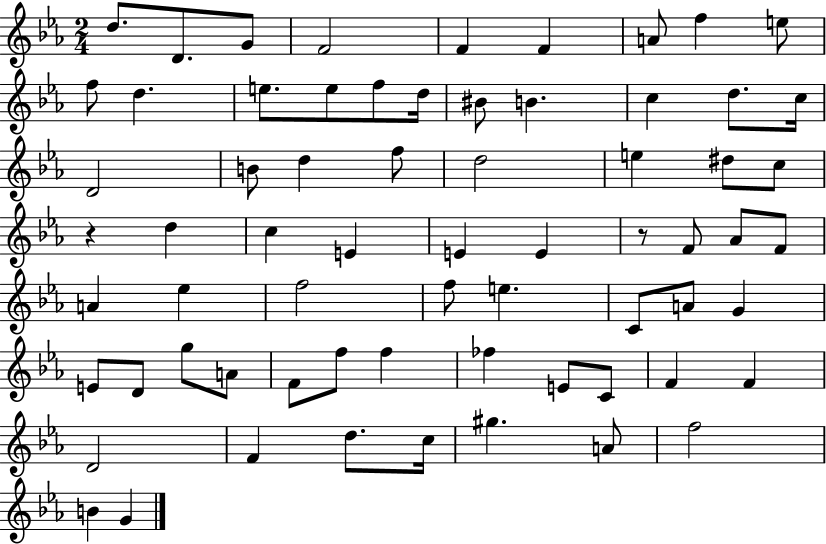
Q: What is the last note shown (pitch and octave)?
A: G4